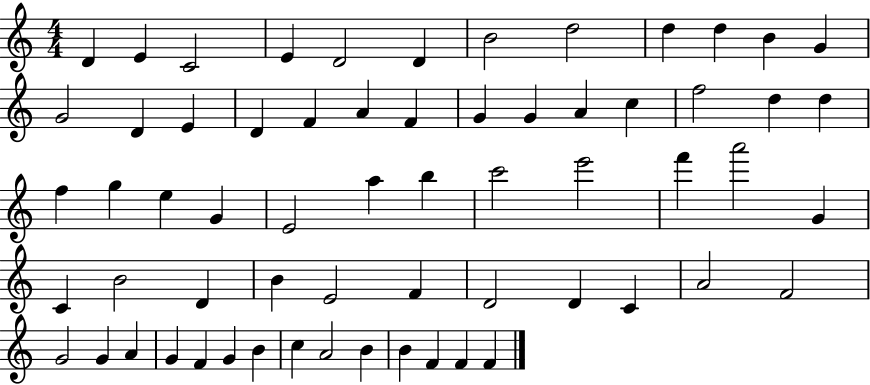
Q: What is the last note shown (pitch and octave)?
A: F4